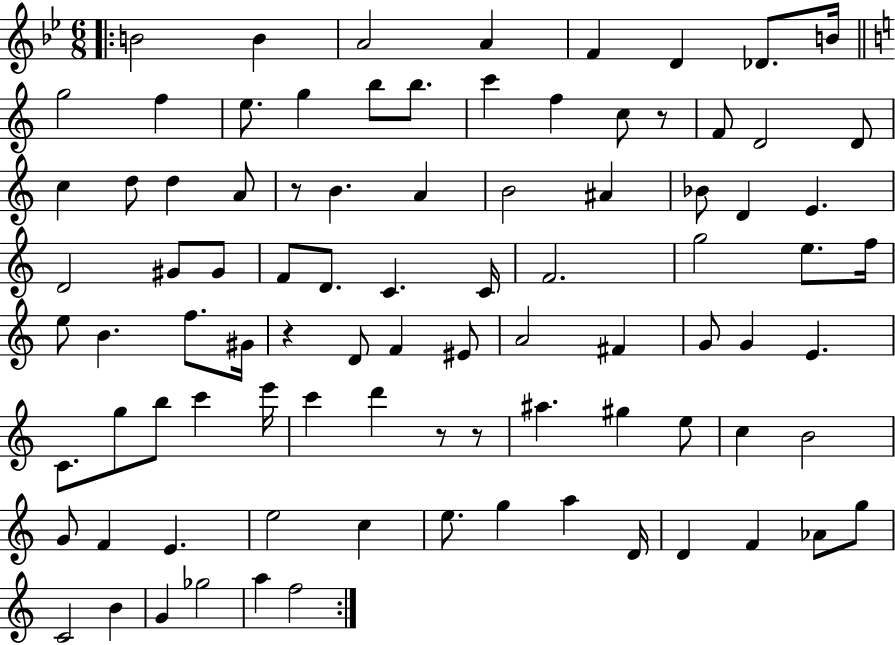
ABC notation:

X:1
T:
M:6/8
L:1/8
K:Bb
|: =B4 =B2 | A4 A2 | F2 D2 _D3/2 =B/2 ||
K:C
g4 f2 | e3/2 g2 b b3/2 | c'2 f2 c z | F D4 D |
c2 d d2 A | z B3 A2 | B4 ^A2 | _B D2 E3 |
D4 ^G ^G | F D3/2 C3 C/2 | F6 | g4 e3/2 f/2 |
e B3 f3/2 ^G/2 | z2 D F2 ^E | A4 ^F2 | G G2 E3 |
C3/2 g b c'2 e'/2 | c'2 d'2 z z | ^a3 ^g2 e | c2 B4 |
G F2 E3 | e4 c2 | e3/2 g2 a2 D/2 | D2 F2 _A g |
C4 B2 | G2 _g4 | a2 f4 :|